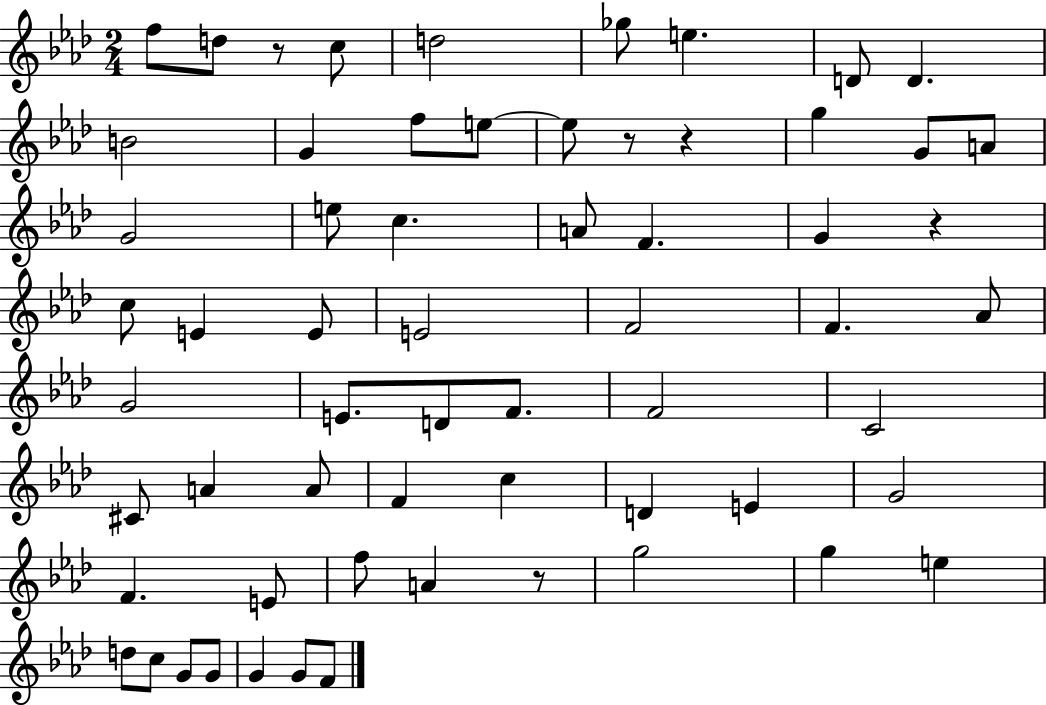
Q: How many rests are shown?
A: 5